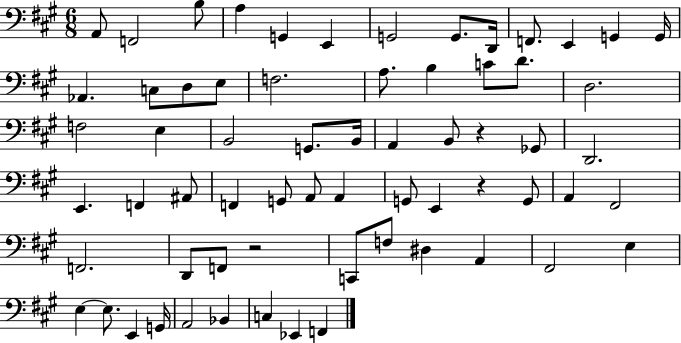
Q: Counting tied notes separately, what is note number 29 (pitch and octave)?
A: A2